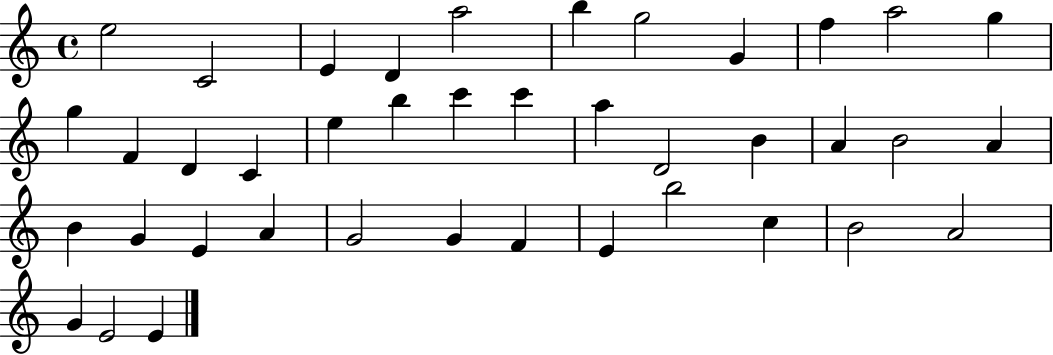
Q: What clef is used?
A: treble